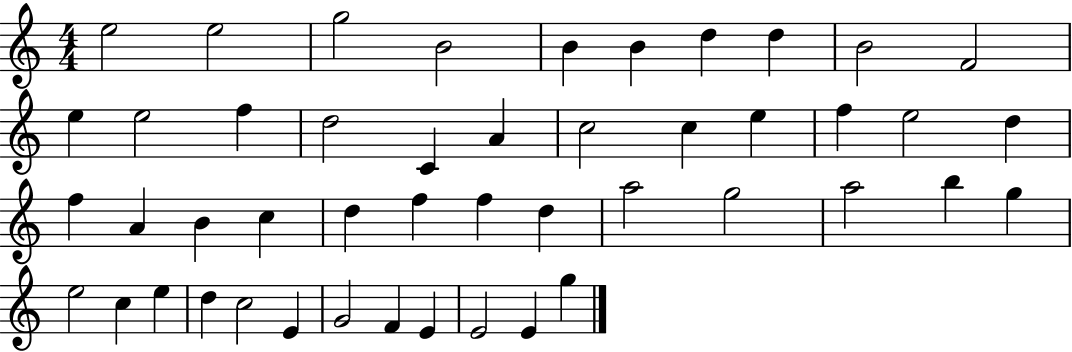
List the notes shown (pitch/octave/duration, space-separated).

E5/h E5/h G5/h B4/h B4/q B4/q D5/q D5/q B4/h F4/h E5/q E5/h F5/q D5/h C4/q A4/q C5/h C5/q E5/q F5/q E5/h D5/q F5/q A4/q B4/q C5/q D5/q F5/q F5/q D5/q A5/h G5/h A5/h B5/q G5/q E5/h C5/q E5/q D5/q C5/h E4/q G4/h F4/q E4/q E4/h E4/q G5/q